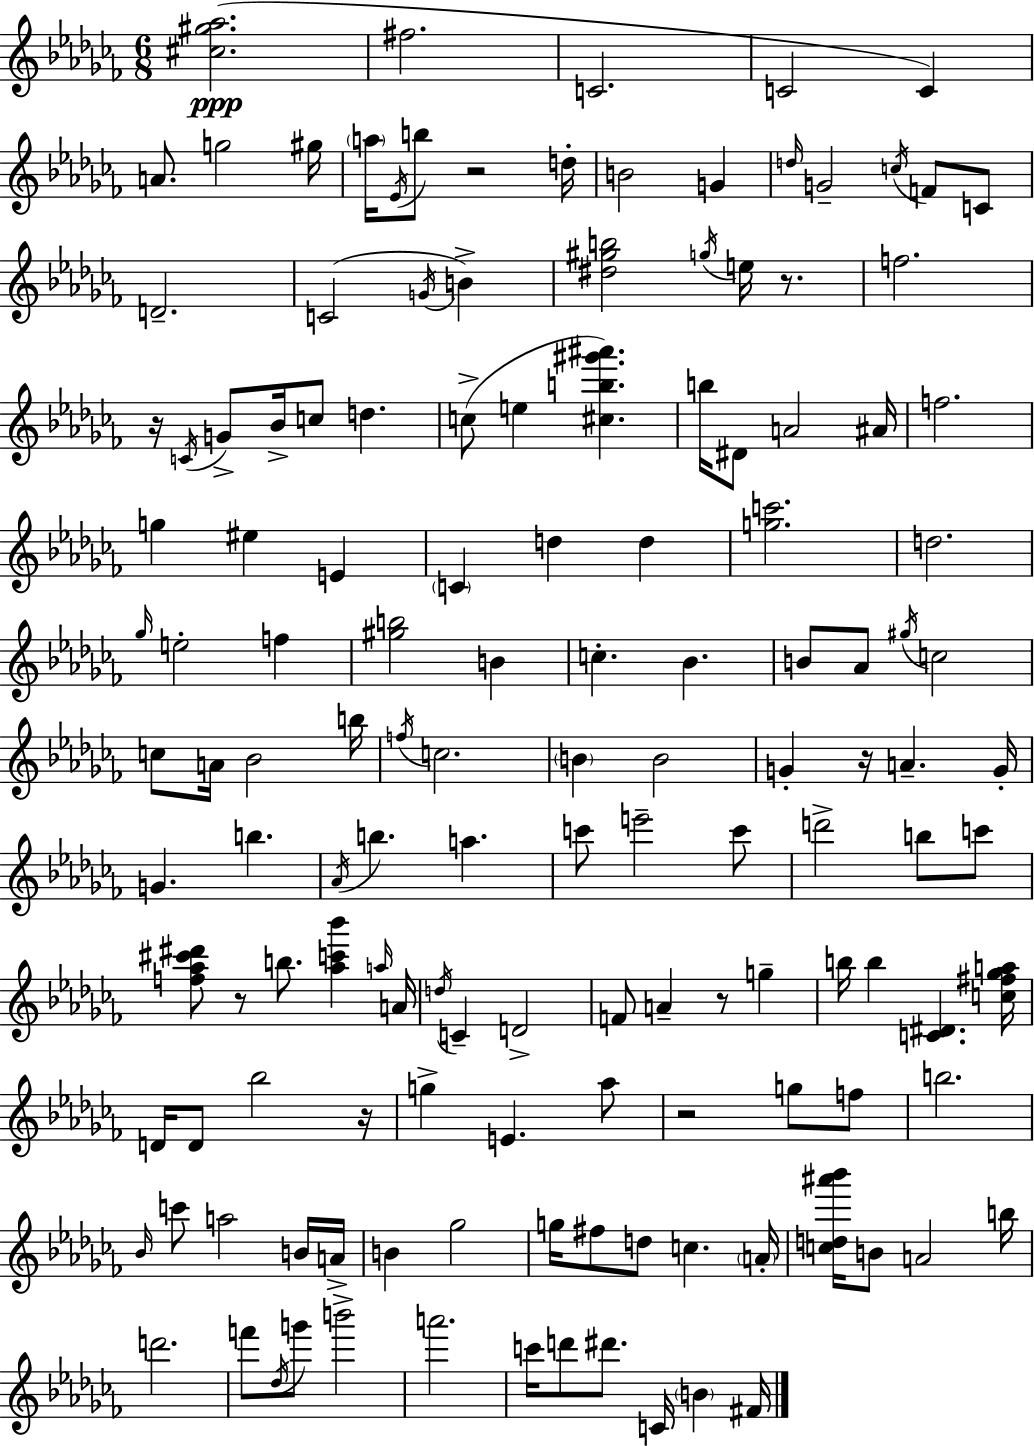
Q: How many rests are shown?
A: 8